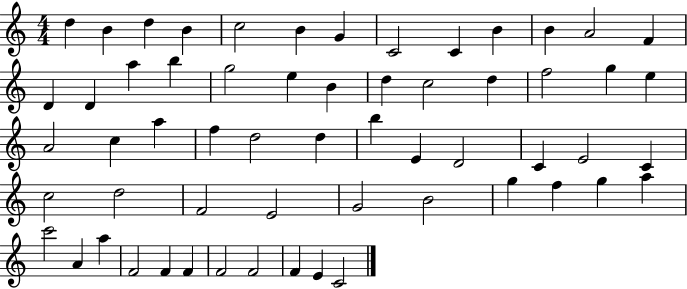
D5/q B4/q D5/q B4/q C5/h B4/q G4/q C4/h C4/q B4/q B4/q A4/h F4/q D4/q D4/q A5/q B5/q G5/h E5/q B4/q D5/q C5/h D5/q F5/h G5/q E5/q A4/h C5/q A5/q F5/q D5/h D5/q B5/q E4/q D4/h C4/q E4/h C4/q C5/h D5/h F4/h E4/h G4/h B4/h G5/q F5/q G5/q A5/q C6/h A4/q A5/q F4/h F4/q F4/q F4/h F4/h F4/q E4/q C4/h